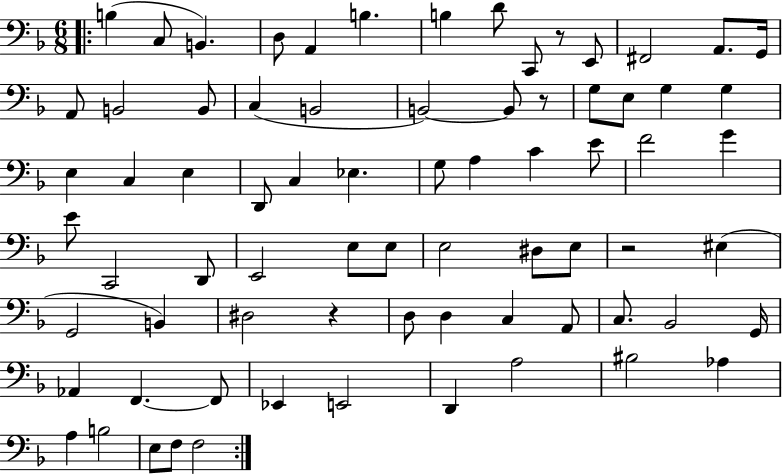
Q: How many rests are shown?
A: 4